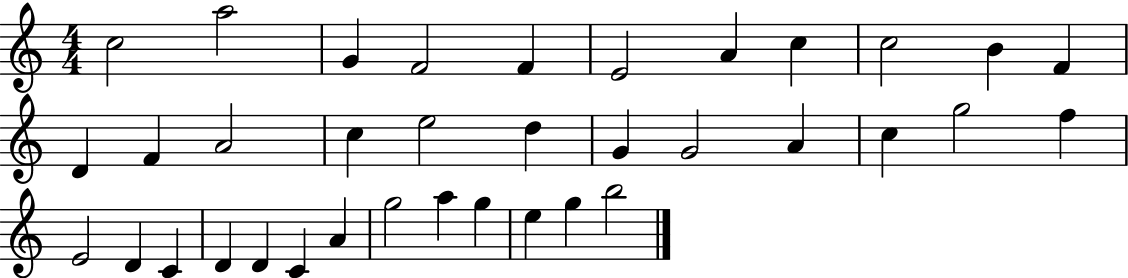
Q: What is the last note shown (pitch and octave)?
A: B5